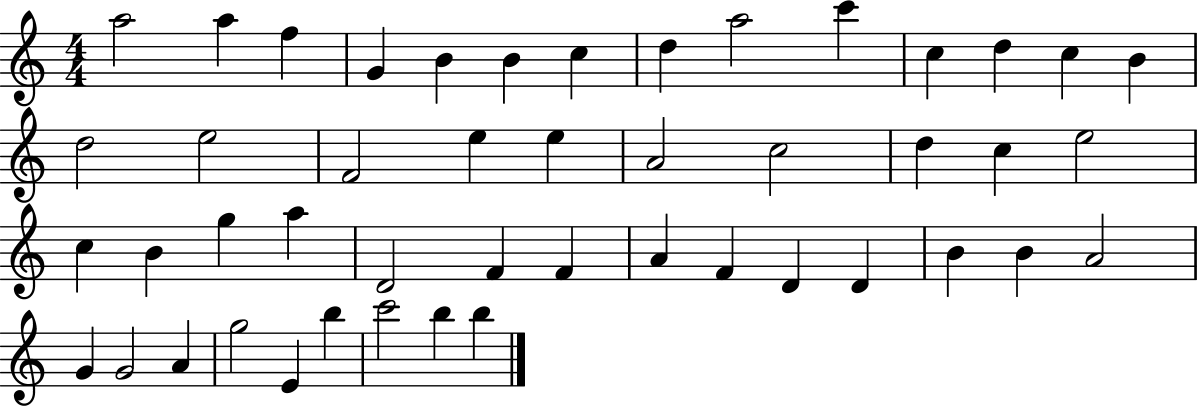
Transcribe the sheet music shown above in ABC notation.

X:1
T:
M:4/4
L:1/8
K:C
a4 a2 f2 | G2 B2 B2 c2 | d2 a4 c'2 | c2 d2 c2 B2 |
d4 e4 | F4 e2 e2 | A4 c4 | d2 c2 e4 |
c2 B2 g2 a2 | D4 F2 F2 | A2 F2 D2 D2 | B2 B2 A4 |
G2 G4 A2 | g4 E2 b2 | c'4 b2 b2 |]